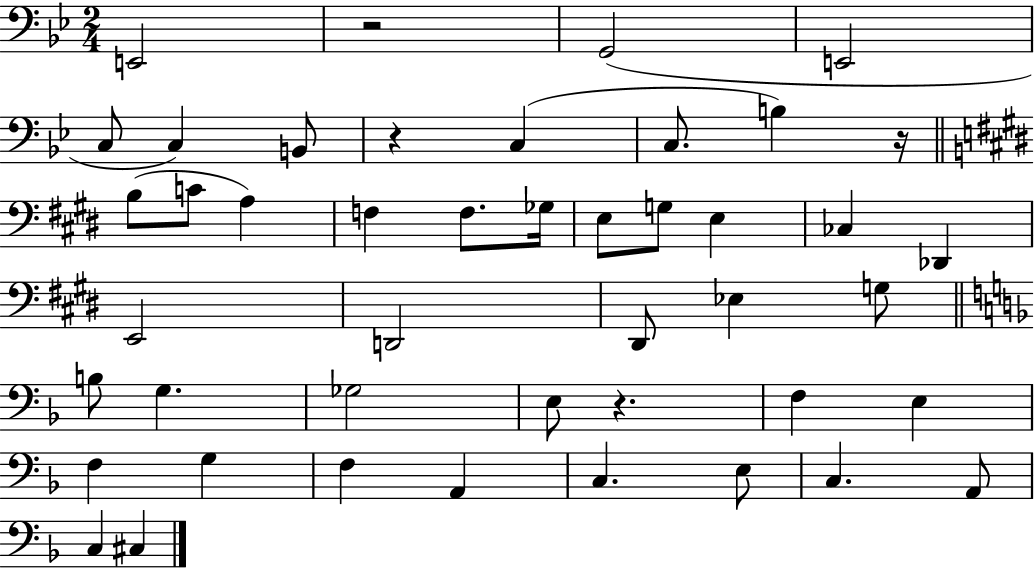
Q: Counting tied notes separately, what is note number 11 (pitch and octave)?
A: C4